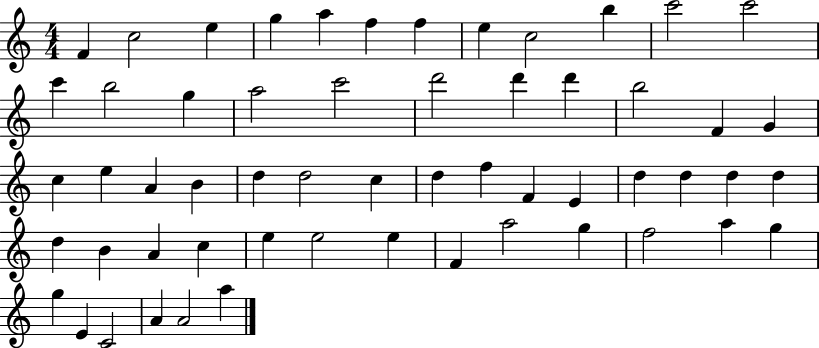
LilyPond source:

{
  \clef treble
  \numericTimeSignature
  \time 4/4
  \key c \major
  f'4 c''2 e''4 | g''4 a''4 f''4 f''4 | e''4 c''2 b''4 | c'''2 c'''2 | \break c'''4 b''2 g''4 | a''2 c'''2 | d'''2 d'''4 d'''4 | b''2 f'4 g'4 | \break c''4 e''4 a'4 b'4 | d''4 d''2 c''4 | d''4 f''4 f'4 e'4 | d''4 d''4 d''4 d''4 | \break d''4 b'4 a'4 c''4 | e''4 e''2 e''4 | f'4 a''2 g''4 | f''2 a''4 g''4 | \break g''4 e'4 c'2 | a'4 a'2 a''4 | \bar "|."
}